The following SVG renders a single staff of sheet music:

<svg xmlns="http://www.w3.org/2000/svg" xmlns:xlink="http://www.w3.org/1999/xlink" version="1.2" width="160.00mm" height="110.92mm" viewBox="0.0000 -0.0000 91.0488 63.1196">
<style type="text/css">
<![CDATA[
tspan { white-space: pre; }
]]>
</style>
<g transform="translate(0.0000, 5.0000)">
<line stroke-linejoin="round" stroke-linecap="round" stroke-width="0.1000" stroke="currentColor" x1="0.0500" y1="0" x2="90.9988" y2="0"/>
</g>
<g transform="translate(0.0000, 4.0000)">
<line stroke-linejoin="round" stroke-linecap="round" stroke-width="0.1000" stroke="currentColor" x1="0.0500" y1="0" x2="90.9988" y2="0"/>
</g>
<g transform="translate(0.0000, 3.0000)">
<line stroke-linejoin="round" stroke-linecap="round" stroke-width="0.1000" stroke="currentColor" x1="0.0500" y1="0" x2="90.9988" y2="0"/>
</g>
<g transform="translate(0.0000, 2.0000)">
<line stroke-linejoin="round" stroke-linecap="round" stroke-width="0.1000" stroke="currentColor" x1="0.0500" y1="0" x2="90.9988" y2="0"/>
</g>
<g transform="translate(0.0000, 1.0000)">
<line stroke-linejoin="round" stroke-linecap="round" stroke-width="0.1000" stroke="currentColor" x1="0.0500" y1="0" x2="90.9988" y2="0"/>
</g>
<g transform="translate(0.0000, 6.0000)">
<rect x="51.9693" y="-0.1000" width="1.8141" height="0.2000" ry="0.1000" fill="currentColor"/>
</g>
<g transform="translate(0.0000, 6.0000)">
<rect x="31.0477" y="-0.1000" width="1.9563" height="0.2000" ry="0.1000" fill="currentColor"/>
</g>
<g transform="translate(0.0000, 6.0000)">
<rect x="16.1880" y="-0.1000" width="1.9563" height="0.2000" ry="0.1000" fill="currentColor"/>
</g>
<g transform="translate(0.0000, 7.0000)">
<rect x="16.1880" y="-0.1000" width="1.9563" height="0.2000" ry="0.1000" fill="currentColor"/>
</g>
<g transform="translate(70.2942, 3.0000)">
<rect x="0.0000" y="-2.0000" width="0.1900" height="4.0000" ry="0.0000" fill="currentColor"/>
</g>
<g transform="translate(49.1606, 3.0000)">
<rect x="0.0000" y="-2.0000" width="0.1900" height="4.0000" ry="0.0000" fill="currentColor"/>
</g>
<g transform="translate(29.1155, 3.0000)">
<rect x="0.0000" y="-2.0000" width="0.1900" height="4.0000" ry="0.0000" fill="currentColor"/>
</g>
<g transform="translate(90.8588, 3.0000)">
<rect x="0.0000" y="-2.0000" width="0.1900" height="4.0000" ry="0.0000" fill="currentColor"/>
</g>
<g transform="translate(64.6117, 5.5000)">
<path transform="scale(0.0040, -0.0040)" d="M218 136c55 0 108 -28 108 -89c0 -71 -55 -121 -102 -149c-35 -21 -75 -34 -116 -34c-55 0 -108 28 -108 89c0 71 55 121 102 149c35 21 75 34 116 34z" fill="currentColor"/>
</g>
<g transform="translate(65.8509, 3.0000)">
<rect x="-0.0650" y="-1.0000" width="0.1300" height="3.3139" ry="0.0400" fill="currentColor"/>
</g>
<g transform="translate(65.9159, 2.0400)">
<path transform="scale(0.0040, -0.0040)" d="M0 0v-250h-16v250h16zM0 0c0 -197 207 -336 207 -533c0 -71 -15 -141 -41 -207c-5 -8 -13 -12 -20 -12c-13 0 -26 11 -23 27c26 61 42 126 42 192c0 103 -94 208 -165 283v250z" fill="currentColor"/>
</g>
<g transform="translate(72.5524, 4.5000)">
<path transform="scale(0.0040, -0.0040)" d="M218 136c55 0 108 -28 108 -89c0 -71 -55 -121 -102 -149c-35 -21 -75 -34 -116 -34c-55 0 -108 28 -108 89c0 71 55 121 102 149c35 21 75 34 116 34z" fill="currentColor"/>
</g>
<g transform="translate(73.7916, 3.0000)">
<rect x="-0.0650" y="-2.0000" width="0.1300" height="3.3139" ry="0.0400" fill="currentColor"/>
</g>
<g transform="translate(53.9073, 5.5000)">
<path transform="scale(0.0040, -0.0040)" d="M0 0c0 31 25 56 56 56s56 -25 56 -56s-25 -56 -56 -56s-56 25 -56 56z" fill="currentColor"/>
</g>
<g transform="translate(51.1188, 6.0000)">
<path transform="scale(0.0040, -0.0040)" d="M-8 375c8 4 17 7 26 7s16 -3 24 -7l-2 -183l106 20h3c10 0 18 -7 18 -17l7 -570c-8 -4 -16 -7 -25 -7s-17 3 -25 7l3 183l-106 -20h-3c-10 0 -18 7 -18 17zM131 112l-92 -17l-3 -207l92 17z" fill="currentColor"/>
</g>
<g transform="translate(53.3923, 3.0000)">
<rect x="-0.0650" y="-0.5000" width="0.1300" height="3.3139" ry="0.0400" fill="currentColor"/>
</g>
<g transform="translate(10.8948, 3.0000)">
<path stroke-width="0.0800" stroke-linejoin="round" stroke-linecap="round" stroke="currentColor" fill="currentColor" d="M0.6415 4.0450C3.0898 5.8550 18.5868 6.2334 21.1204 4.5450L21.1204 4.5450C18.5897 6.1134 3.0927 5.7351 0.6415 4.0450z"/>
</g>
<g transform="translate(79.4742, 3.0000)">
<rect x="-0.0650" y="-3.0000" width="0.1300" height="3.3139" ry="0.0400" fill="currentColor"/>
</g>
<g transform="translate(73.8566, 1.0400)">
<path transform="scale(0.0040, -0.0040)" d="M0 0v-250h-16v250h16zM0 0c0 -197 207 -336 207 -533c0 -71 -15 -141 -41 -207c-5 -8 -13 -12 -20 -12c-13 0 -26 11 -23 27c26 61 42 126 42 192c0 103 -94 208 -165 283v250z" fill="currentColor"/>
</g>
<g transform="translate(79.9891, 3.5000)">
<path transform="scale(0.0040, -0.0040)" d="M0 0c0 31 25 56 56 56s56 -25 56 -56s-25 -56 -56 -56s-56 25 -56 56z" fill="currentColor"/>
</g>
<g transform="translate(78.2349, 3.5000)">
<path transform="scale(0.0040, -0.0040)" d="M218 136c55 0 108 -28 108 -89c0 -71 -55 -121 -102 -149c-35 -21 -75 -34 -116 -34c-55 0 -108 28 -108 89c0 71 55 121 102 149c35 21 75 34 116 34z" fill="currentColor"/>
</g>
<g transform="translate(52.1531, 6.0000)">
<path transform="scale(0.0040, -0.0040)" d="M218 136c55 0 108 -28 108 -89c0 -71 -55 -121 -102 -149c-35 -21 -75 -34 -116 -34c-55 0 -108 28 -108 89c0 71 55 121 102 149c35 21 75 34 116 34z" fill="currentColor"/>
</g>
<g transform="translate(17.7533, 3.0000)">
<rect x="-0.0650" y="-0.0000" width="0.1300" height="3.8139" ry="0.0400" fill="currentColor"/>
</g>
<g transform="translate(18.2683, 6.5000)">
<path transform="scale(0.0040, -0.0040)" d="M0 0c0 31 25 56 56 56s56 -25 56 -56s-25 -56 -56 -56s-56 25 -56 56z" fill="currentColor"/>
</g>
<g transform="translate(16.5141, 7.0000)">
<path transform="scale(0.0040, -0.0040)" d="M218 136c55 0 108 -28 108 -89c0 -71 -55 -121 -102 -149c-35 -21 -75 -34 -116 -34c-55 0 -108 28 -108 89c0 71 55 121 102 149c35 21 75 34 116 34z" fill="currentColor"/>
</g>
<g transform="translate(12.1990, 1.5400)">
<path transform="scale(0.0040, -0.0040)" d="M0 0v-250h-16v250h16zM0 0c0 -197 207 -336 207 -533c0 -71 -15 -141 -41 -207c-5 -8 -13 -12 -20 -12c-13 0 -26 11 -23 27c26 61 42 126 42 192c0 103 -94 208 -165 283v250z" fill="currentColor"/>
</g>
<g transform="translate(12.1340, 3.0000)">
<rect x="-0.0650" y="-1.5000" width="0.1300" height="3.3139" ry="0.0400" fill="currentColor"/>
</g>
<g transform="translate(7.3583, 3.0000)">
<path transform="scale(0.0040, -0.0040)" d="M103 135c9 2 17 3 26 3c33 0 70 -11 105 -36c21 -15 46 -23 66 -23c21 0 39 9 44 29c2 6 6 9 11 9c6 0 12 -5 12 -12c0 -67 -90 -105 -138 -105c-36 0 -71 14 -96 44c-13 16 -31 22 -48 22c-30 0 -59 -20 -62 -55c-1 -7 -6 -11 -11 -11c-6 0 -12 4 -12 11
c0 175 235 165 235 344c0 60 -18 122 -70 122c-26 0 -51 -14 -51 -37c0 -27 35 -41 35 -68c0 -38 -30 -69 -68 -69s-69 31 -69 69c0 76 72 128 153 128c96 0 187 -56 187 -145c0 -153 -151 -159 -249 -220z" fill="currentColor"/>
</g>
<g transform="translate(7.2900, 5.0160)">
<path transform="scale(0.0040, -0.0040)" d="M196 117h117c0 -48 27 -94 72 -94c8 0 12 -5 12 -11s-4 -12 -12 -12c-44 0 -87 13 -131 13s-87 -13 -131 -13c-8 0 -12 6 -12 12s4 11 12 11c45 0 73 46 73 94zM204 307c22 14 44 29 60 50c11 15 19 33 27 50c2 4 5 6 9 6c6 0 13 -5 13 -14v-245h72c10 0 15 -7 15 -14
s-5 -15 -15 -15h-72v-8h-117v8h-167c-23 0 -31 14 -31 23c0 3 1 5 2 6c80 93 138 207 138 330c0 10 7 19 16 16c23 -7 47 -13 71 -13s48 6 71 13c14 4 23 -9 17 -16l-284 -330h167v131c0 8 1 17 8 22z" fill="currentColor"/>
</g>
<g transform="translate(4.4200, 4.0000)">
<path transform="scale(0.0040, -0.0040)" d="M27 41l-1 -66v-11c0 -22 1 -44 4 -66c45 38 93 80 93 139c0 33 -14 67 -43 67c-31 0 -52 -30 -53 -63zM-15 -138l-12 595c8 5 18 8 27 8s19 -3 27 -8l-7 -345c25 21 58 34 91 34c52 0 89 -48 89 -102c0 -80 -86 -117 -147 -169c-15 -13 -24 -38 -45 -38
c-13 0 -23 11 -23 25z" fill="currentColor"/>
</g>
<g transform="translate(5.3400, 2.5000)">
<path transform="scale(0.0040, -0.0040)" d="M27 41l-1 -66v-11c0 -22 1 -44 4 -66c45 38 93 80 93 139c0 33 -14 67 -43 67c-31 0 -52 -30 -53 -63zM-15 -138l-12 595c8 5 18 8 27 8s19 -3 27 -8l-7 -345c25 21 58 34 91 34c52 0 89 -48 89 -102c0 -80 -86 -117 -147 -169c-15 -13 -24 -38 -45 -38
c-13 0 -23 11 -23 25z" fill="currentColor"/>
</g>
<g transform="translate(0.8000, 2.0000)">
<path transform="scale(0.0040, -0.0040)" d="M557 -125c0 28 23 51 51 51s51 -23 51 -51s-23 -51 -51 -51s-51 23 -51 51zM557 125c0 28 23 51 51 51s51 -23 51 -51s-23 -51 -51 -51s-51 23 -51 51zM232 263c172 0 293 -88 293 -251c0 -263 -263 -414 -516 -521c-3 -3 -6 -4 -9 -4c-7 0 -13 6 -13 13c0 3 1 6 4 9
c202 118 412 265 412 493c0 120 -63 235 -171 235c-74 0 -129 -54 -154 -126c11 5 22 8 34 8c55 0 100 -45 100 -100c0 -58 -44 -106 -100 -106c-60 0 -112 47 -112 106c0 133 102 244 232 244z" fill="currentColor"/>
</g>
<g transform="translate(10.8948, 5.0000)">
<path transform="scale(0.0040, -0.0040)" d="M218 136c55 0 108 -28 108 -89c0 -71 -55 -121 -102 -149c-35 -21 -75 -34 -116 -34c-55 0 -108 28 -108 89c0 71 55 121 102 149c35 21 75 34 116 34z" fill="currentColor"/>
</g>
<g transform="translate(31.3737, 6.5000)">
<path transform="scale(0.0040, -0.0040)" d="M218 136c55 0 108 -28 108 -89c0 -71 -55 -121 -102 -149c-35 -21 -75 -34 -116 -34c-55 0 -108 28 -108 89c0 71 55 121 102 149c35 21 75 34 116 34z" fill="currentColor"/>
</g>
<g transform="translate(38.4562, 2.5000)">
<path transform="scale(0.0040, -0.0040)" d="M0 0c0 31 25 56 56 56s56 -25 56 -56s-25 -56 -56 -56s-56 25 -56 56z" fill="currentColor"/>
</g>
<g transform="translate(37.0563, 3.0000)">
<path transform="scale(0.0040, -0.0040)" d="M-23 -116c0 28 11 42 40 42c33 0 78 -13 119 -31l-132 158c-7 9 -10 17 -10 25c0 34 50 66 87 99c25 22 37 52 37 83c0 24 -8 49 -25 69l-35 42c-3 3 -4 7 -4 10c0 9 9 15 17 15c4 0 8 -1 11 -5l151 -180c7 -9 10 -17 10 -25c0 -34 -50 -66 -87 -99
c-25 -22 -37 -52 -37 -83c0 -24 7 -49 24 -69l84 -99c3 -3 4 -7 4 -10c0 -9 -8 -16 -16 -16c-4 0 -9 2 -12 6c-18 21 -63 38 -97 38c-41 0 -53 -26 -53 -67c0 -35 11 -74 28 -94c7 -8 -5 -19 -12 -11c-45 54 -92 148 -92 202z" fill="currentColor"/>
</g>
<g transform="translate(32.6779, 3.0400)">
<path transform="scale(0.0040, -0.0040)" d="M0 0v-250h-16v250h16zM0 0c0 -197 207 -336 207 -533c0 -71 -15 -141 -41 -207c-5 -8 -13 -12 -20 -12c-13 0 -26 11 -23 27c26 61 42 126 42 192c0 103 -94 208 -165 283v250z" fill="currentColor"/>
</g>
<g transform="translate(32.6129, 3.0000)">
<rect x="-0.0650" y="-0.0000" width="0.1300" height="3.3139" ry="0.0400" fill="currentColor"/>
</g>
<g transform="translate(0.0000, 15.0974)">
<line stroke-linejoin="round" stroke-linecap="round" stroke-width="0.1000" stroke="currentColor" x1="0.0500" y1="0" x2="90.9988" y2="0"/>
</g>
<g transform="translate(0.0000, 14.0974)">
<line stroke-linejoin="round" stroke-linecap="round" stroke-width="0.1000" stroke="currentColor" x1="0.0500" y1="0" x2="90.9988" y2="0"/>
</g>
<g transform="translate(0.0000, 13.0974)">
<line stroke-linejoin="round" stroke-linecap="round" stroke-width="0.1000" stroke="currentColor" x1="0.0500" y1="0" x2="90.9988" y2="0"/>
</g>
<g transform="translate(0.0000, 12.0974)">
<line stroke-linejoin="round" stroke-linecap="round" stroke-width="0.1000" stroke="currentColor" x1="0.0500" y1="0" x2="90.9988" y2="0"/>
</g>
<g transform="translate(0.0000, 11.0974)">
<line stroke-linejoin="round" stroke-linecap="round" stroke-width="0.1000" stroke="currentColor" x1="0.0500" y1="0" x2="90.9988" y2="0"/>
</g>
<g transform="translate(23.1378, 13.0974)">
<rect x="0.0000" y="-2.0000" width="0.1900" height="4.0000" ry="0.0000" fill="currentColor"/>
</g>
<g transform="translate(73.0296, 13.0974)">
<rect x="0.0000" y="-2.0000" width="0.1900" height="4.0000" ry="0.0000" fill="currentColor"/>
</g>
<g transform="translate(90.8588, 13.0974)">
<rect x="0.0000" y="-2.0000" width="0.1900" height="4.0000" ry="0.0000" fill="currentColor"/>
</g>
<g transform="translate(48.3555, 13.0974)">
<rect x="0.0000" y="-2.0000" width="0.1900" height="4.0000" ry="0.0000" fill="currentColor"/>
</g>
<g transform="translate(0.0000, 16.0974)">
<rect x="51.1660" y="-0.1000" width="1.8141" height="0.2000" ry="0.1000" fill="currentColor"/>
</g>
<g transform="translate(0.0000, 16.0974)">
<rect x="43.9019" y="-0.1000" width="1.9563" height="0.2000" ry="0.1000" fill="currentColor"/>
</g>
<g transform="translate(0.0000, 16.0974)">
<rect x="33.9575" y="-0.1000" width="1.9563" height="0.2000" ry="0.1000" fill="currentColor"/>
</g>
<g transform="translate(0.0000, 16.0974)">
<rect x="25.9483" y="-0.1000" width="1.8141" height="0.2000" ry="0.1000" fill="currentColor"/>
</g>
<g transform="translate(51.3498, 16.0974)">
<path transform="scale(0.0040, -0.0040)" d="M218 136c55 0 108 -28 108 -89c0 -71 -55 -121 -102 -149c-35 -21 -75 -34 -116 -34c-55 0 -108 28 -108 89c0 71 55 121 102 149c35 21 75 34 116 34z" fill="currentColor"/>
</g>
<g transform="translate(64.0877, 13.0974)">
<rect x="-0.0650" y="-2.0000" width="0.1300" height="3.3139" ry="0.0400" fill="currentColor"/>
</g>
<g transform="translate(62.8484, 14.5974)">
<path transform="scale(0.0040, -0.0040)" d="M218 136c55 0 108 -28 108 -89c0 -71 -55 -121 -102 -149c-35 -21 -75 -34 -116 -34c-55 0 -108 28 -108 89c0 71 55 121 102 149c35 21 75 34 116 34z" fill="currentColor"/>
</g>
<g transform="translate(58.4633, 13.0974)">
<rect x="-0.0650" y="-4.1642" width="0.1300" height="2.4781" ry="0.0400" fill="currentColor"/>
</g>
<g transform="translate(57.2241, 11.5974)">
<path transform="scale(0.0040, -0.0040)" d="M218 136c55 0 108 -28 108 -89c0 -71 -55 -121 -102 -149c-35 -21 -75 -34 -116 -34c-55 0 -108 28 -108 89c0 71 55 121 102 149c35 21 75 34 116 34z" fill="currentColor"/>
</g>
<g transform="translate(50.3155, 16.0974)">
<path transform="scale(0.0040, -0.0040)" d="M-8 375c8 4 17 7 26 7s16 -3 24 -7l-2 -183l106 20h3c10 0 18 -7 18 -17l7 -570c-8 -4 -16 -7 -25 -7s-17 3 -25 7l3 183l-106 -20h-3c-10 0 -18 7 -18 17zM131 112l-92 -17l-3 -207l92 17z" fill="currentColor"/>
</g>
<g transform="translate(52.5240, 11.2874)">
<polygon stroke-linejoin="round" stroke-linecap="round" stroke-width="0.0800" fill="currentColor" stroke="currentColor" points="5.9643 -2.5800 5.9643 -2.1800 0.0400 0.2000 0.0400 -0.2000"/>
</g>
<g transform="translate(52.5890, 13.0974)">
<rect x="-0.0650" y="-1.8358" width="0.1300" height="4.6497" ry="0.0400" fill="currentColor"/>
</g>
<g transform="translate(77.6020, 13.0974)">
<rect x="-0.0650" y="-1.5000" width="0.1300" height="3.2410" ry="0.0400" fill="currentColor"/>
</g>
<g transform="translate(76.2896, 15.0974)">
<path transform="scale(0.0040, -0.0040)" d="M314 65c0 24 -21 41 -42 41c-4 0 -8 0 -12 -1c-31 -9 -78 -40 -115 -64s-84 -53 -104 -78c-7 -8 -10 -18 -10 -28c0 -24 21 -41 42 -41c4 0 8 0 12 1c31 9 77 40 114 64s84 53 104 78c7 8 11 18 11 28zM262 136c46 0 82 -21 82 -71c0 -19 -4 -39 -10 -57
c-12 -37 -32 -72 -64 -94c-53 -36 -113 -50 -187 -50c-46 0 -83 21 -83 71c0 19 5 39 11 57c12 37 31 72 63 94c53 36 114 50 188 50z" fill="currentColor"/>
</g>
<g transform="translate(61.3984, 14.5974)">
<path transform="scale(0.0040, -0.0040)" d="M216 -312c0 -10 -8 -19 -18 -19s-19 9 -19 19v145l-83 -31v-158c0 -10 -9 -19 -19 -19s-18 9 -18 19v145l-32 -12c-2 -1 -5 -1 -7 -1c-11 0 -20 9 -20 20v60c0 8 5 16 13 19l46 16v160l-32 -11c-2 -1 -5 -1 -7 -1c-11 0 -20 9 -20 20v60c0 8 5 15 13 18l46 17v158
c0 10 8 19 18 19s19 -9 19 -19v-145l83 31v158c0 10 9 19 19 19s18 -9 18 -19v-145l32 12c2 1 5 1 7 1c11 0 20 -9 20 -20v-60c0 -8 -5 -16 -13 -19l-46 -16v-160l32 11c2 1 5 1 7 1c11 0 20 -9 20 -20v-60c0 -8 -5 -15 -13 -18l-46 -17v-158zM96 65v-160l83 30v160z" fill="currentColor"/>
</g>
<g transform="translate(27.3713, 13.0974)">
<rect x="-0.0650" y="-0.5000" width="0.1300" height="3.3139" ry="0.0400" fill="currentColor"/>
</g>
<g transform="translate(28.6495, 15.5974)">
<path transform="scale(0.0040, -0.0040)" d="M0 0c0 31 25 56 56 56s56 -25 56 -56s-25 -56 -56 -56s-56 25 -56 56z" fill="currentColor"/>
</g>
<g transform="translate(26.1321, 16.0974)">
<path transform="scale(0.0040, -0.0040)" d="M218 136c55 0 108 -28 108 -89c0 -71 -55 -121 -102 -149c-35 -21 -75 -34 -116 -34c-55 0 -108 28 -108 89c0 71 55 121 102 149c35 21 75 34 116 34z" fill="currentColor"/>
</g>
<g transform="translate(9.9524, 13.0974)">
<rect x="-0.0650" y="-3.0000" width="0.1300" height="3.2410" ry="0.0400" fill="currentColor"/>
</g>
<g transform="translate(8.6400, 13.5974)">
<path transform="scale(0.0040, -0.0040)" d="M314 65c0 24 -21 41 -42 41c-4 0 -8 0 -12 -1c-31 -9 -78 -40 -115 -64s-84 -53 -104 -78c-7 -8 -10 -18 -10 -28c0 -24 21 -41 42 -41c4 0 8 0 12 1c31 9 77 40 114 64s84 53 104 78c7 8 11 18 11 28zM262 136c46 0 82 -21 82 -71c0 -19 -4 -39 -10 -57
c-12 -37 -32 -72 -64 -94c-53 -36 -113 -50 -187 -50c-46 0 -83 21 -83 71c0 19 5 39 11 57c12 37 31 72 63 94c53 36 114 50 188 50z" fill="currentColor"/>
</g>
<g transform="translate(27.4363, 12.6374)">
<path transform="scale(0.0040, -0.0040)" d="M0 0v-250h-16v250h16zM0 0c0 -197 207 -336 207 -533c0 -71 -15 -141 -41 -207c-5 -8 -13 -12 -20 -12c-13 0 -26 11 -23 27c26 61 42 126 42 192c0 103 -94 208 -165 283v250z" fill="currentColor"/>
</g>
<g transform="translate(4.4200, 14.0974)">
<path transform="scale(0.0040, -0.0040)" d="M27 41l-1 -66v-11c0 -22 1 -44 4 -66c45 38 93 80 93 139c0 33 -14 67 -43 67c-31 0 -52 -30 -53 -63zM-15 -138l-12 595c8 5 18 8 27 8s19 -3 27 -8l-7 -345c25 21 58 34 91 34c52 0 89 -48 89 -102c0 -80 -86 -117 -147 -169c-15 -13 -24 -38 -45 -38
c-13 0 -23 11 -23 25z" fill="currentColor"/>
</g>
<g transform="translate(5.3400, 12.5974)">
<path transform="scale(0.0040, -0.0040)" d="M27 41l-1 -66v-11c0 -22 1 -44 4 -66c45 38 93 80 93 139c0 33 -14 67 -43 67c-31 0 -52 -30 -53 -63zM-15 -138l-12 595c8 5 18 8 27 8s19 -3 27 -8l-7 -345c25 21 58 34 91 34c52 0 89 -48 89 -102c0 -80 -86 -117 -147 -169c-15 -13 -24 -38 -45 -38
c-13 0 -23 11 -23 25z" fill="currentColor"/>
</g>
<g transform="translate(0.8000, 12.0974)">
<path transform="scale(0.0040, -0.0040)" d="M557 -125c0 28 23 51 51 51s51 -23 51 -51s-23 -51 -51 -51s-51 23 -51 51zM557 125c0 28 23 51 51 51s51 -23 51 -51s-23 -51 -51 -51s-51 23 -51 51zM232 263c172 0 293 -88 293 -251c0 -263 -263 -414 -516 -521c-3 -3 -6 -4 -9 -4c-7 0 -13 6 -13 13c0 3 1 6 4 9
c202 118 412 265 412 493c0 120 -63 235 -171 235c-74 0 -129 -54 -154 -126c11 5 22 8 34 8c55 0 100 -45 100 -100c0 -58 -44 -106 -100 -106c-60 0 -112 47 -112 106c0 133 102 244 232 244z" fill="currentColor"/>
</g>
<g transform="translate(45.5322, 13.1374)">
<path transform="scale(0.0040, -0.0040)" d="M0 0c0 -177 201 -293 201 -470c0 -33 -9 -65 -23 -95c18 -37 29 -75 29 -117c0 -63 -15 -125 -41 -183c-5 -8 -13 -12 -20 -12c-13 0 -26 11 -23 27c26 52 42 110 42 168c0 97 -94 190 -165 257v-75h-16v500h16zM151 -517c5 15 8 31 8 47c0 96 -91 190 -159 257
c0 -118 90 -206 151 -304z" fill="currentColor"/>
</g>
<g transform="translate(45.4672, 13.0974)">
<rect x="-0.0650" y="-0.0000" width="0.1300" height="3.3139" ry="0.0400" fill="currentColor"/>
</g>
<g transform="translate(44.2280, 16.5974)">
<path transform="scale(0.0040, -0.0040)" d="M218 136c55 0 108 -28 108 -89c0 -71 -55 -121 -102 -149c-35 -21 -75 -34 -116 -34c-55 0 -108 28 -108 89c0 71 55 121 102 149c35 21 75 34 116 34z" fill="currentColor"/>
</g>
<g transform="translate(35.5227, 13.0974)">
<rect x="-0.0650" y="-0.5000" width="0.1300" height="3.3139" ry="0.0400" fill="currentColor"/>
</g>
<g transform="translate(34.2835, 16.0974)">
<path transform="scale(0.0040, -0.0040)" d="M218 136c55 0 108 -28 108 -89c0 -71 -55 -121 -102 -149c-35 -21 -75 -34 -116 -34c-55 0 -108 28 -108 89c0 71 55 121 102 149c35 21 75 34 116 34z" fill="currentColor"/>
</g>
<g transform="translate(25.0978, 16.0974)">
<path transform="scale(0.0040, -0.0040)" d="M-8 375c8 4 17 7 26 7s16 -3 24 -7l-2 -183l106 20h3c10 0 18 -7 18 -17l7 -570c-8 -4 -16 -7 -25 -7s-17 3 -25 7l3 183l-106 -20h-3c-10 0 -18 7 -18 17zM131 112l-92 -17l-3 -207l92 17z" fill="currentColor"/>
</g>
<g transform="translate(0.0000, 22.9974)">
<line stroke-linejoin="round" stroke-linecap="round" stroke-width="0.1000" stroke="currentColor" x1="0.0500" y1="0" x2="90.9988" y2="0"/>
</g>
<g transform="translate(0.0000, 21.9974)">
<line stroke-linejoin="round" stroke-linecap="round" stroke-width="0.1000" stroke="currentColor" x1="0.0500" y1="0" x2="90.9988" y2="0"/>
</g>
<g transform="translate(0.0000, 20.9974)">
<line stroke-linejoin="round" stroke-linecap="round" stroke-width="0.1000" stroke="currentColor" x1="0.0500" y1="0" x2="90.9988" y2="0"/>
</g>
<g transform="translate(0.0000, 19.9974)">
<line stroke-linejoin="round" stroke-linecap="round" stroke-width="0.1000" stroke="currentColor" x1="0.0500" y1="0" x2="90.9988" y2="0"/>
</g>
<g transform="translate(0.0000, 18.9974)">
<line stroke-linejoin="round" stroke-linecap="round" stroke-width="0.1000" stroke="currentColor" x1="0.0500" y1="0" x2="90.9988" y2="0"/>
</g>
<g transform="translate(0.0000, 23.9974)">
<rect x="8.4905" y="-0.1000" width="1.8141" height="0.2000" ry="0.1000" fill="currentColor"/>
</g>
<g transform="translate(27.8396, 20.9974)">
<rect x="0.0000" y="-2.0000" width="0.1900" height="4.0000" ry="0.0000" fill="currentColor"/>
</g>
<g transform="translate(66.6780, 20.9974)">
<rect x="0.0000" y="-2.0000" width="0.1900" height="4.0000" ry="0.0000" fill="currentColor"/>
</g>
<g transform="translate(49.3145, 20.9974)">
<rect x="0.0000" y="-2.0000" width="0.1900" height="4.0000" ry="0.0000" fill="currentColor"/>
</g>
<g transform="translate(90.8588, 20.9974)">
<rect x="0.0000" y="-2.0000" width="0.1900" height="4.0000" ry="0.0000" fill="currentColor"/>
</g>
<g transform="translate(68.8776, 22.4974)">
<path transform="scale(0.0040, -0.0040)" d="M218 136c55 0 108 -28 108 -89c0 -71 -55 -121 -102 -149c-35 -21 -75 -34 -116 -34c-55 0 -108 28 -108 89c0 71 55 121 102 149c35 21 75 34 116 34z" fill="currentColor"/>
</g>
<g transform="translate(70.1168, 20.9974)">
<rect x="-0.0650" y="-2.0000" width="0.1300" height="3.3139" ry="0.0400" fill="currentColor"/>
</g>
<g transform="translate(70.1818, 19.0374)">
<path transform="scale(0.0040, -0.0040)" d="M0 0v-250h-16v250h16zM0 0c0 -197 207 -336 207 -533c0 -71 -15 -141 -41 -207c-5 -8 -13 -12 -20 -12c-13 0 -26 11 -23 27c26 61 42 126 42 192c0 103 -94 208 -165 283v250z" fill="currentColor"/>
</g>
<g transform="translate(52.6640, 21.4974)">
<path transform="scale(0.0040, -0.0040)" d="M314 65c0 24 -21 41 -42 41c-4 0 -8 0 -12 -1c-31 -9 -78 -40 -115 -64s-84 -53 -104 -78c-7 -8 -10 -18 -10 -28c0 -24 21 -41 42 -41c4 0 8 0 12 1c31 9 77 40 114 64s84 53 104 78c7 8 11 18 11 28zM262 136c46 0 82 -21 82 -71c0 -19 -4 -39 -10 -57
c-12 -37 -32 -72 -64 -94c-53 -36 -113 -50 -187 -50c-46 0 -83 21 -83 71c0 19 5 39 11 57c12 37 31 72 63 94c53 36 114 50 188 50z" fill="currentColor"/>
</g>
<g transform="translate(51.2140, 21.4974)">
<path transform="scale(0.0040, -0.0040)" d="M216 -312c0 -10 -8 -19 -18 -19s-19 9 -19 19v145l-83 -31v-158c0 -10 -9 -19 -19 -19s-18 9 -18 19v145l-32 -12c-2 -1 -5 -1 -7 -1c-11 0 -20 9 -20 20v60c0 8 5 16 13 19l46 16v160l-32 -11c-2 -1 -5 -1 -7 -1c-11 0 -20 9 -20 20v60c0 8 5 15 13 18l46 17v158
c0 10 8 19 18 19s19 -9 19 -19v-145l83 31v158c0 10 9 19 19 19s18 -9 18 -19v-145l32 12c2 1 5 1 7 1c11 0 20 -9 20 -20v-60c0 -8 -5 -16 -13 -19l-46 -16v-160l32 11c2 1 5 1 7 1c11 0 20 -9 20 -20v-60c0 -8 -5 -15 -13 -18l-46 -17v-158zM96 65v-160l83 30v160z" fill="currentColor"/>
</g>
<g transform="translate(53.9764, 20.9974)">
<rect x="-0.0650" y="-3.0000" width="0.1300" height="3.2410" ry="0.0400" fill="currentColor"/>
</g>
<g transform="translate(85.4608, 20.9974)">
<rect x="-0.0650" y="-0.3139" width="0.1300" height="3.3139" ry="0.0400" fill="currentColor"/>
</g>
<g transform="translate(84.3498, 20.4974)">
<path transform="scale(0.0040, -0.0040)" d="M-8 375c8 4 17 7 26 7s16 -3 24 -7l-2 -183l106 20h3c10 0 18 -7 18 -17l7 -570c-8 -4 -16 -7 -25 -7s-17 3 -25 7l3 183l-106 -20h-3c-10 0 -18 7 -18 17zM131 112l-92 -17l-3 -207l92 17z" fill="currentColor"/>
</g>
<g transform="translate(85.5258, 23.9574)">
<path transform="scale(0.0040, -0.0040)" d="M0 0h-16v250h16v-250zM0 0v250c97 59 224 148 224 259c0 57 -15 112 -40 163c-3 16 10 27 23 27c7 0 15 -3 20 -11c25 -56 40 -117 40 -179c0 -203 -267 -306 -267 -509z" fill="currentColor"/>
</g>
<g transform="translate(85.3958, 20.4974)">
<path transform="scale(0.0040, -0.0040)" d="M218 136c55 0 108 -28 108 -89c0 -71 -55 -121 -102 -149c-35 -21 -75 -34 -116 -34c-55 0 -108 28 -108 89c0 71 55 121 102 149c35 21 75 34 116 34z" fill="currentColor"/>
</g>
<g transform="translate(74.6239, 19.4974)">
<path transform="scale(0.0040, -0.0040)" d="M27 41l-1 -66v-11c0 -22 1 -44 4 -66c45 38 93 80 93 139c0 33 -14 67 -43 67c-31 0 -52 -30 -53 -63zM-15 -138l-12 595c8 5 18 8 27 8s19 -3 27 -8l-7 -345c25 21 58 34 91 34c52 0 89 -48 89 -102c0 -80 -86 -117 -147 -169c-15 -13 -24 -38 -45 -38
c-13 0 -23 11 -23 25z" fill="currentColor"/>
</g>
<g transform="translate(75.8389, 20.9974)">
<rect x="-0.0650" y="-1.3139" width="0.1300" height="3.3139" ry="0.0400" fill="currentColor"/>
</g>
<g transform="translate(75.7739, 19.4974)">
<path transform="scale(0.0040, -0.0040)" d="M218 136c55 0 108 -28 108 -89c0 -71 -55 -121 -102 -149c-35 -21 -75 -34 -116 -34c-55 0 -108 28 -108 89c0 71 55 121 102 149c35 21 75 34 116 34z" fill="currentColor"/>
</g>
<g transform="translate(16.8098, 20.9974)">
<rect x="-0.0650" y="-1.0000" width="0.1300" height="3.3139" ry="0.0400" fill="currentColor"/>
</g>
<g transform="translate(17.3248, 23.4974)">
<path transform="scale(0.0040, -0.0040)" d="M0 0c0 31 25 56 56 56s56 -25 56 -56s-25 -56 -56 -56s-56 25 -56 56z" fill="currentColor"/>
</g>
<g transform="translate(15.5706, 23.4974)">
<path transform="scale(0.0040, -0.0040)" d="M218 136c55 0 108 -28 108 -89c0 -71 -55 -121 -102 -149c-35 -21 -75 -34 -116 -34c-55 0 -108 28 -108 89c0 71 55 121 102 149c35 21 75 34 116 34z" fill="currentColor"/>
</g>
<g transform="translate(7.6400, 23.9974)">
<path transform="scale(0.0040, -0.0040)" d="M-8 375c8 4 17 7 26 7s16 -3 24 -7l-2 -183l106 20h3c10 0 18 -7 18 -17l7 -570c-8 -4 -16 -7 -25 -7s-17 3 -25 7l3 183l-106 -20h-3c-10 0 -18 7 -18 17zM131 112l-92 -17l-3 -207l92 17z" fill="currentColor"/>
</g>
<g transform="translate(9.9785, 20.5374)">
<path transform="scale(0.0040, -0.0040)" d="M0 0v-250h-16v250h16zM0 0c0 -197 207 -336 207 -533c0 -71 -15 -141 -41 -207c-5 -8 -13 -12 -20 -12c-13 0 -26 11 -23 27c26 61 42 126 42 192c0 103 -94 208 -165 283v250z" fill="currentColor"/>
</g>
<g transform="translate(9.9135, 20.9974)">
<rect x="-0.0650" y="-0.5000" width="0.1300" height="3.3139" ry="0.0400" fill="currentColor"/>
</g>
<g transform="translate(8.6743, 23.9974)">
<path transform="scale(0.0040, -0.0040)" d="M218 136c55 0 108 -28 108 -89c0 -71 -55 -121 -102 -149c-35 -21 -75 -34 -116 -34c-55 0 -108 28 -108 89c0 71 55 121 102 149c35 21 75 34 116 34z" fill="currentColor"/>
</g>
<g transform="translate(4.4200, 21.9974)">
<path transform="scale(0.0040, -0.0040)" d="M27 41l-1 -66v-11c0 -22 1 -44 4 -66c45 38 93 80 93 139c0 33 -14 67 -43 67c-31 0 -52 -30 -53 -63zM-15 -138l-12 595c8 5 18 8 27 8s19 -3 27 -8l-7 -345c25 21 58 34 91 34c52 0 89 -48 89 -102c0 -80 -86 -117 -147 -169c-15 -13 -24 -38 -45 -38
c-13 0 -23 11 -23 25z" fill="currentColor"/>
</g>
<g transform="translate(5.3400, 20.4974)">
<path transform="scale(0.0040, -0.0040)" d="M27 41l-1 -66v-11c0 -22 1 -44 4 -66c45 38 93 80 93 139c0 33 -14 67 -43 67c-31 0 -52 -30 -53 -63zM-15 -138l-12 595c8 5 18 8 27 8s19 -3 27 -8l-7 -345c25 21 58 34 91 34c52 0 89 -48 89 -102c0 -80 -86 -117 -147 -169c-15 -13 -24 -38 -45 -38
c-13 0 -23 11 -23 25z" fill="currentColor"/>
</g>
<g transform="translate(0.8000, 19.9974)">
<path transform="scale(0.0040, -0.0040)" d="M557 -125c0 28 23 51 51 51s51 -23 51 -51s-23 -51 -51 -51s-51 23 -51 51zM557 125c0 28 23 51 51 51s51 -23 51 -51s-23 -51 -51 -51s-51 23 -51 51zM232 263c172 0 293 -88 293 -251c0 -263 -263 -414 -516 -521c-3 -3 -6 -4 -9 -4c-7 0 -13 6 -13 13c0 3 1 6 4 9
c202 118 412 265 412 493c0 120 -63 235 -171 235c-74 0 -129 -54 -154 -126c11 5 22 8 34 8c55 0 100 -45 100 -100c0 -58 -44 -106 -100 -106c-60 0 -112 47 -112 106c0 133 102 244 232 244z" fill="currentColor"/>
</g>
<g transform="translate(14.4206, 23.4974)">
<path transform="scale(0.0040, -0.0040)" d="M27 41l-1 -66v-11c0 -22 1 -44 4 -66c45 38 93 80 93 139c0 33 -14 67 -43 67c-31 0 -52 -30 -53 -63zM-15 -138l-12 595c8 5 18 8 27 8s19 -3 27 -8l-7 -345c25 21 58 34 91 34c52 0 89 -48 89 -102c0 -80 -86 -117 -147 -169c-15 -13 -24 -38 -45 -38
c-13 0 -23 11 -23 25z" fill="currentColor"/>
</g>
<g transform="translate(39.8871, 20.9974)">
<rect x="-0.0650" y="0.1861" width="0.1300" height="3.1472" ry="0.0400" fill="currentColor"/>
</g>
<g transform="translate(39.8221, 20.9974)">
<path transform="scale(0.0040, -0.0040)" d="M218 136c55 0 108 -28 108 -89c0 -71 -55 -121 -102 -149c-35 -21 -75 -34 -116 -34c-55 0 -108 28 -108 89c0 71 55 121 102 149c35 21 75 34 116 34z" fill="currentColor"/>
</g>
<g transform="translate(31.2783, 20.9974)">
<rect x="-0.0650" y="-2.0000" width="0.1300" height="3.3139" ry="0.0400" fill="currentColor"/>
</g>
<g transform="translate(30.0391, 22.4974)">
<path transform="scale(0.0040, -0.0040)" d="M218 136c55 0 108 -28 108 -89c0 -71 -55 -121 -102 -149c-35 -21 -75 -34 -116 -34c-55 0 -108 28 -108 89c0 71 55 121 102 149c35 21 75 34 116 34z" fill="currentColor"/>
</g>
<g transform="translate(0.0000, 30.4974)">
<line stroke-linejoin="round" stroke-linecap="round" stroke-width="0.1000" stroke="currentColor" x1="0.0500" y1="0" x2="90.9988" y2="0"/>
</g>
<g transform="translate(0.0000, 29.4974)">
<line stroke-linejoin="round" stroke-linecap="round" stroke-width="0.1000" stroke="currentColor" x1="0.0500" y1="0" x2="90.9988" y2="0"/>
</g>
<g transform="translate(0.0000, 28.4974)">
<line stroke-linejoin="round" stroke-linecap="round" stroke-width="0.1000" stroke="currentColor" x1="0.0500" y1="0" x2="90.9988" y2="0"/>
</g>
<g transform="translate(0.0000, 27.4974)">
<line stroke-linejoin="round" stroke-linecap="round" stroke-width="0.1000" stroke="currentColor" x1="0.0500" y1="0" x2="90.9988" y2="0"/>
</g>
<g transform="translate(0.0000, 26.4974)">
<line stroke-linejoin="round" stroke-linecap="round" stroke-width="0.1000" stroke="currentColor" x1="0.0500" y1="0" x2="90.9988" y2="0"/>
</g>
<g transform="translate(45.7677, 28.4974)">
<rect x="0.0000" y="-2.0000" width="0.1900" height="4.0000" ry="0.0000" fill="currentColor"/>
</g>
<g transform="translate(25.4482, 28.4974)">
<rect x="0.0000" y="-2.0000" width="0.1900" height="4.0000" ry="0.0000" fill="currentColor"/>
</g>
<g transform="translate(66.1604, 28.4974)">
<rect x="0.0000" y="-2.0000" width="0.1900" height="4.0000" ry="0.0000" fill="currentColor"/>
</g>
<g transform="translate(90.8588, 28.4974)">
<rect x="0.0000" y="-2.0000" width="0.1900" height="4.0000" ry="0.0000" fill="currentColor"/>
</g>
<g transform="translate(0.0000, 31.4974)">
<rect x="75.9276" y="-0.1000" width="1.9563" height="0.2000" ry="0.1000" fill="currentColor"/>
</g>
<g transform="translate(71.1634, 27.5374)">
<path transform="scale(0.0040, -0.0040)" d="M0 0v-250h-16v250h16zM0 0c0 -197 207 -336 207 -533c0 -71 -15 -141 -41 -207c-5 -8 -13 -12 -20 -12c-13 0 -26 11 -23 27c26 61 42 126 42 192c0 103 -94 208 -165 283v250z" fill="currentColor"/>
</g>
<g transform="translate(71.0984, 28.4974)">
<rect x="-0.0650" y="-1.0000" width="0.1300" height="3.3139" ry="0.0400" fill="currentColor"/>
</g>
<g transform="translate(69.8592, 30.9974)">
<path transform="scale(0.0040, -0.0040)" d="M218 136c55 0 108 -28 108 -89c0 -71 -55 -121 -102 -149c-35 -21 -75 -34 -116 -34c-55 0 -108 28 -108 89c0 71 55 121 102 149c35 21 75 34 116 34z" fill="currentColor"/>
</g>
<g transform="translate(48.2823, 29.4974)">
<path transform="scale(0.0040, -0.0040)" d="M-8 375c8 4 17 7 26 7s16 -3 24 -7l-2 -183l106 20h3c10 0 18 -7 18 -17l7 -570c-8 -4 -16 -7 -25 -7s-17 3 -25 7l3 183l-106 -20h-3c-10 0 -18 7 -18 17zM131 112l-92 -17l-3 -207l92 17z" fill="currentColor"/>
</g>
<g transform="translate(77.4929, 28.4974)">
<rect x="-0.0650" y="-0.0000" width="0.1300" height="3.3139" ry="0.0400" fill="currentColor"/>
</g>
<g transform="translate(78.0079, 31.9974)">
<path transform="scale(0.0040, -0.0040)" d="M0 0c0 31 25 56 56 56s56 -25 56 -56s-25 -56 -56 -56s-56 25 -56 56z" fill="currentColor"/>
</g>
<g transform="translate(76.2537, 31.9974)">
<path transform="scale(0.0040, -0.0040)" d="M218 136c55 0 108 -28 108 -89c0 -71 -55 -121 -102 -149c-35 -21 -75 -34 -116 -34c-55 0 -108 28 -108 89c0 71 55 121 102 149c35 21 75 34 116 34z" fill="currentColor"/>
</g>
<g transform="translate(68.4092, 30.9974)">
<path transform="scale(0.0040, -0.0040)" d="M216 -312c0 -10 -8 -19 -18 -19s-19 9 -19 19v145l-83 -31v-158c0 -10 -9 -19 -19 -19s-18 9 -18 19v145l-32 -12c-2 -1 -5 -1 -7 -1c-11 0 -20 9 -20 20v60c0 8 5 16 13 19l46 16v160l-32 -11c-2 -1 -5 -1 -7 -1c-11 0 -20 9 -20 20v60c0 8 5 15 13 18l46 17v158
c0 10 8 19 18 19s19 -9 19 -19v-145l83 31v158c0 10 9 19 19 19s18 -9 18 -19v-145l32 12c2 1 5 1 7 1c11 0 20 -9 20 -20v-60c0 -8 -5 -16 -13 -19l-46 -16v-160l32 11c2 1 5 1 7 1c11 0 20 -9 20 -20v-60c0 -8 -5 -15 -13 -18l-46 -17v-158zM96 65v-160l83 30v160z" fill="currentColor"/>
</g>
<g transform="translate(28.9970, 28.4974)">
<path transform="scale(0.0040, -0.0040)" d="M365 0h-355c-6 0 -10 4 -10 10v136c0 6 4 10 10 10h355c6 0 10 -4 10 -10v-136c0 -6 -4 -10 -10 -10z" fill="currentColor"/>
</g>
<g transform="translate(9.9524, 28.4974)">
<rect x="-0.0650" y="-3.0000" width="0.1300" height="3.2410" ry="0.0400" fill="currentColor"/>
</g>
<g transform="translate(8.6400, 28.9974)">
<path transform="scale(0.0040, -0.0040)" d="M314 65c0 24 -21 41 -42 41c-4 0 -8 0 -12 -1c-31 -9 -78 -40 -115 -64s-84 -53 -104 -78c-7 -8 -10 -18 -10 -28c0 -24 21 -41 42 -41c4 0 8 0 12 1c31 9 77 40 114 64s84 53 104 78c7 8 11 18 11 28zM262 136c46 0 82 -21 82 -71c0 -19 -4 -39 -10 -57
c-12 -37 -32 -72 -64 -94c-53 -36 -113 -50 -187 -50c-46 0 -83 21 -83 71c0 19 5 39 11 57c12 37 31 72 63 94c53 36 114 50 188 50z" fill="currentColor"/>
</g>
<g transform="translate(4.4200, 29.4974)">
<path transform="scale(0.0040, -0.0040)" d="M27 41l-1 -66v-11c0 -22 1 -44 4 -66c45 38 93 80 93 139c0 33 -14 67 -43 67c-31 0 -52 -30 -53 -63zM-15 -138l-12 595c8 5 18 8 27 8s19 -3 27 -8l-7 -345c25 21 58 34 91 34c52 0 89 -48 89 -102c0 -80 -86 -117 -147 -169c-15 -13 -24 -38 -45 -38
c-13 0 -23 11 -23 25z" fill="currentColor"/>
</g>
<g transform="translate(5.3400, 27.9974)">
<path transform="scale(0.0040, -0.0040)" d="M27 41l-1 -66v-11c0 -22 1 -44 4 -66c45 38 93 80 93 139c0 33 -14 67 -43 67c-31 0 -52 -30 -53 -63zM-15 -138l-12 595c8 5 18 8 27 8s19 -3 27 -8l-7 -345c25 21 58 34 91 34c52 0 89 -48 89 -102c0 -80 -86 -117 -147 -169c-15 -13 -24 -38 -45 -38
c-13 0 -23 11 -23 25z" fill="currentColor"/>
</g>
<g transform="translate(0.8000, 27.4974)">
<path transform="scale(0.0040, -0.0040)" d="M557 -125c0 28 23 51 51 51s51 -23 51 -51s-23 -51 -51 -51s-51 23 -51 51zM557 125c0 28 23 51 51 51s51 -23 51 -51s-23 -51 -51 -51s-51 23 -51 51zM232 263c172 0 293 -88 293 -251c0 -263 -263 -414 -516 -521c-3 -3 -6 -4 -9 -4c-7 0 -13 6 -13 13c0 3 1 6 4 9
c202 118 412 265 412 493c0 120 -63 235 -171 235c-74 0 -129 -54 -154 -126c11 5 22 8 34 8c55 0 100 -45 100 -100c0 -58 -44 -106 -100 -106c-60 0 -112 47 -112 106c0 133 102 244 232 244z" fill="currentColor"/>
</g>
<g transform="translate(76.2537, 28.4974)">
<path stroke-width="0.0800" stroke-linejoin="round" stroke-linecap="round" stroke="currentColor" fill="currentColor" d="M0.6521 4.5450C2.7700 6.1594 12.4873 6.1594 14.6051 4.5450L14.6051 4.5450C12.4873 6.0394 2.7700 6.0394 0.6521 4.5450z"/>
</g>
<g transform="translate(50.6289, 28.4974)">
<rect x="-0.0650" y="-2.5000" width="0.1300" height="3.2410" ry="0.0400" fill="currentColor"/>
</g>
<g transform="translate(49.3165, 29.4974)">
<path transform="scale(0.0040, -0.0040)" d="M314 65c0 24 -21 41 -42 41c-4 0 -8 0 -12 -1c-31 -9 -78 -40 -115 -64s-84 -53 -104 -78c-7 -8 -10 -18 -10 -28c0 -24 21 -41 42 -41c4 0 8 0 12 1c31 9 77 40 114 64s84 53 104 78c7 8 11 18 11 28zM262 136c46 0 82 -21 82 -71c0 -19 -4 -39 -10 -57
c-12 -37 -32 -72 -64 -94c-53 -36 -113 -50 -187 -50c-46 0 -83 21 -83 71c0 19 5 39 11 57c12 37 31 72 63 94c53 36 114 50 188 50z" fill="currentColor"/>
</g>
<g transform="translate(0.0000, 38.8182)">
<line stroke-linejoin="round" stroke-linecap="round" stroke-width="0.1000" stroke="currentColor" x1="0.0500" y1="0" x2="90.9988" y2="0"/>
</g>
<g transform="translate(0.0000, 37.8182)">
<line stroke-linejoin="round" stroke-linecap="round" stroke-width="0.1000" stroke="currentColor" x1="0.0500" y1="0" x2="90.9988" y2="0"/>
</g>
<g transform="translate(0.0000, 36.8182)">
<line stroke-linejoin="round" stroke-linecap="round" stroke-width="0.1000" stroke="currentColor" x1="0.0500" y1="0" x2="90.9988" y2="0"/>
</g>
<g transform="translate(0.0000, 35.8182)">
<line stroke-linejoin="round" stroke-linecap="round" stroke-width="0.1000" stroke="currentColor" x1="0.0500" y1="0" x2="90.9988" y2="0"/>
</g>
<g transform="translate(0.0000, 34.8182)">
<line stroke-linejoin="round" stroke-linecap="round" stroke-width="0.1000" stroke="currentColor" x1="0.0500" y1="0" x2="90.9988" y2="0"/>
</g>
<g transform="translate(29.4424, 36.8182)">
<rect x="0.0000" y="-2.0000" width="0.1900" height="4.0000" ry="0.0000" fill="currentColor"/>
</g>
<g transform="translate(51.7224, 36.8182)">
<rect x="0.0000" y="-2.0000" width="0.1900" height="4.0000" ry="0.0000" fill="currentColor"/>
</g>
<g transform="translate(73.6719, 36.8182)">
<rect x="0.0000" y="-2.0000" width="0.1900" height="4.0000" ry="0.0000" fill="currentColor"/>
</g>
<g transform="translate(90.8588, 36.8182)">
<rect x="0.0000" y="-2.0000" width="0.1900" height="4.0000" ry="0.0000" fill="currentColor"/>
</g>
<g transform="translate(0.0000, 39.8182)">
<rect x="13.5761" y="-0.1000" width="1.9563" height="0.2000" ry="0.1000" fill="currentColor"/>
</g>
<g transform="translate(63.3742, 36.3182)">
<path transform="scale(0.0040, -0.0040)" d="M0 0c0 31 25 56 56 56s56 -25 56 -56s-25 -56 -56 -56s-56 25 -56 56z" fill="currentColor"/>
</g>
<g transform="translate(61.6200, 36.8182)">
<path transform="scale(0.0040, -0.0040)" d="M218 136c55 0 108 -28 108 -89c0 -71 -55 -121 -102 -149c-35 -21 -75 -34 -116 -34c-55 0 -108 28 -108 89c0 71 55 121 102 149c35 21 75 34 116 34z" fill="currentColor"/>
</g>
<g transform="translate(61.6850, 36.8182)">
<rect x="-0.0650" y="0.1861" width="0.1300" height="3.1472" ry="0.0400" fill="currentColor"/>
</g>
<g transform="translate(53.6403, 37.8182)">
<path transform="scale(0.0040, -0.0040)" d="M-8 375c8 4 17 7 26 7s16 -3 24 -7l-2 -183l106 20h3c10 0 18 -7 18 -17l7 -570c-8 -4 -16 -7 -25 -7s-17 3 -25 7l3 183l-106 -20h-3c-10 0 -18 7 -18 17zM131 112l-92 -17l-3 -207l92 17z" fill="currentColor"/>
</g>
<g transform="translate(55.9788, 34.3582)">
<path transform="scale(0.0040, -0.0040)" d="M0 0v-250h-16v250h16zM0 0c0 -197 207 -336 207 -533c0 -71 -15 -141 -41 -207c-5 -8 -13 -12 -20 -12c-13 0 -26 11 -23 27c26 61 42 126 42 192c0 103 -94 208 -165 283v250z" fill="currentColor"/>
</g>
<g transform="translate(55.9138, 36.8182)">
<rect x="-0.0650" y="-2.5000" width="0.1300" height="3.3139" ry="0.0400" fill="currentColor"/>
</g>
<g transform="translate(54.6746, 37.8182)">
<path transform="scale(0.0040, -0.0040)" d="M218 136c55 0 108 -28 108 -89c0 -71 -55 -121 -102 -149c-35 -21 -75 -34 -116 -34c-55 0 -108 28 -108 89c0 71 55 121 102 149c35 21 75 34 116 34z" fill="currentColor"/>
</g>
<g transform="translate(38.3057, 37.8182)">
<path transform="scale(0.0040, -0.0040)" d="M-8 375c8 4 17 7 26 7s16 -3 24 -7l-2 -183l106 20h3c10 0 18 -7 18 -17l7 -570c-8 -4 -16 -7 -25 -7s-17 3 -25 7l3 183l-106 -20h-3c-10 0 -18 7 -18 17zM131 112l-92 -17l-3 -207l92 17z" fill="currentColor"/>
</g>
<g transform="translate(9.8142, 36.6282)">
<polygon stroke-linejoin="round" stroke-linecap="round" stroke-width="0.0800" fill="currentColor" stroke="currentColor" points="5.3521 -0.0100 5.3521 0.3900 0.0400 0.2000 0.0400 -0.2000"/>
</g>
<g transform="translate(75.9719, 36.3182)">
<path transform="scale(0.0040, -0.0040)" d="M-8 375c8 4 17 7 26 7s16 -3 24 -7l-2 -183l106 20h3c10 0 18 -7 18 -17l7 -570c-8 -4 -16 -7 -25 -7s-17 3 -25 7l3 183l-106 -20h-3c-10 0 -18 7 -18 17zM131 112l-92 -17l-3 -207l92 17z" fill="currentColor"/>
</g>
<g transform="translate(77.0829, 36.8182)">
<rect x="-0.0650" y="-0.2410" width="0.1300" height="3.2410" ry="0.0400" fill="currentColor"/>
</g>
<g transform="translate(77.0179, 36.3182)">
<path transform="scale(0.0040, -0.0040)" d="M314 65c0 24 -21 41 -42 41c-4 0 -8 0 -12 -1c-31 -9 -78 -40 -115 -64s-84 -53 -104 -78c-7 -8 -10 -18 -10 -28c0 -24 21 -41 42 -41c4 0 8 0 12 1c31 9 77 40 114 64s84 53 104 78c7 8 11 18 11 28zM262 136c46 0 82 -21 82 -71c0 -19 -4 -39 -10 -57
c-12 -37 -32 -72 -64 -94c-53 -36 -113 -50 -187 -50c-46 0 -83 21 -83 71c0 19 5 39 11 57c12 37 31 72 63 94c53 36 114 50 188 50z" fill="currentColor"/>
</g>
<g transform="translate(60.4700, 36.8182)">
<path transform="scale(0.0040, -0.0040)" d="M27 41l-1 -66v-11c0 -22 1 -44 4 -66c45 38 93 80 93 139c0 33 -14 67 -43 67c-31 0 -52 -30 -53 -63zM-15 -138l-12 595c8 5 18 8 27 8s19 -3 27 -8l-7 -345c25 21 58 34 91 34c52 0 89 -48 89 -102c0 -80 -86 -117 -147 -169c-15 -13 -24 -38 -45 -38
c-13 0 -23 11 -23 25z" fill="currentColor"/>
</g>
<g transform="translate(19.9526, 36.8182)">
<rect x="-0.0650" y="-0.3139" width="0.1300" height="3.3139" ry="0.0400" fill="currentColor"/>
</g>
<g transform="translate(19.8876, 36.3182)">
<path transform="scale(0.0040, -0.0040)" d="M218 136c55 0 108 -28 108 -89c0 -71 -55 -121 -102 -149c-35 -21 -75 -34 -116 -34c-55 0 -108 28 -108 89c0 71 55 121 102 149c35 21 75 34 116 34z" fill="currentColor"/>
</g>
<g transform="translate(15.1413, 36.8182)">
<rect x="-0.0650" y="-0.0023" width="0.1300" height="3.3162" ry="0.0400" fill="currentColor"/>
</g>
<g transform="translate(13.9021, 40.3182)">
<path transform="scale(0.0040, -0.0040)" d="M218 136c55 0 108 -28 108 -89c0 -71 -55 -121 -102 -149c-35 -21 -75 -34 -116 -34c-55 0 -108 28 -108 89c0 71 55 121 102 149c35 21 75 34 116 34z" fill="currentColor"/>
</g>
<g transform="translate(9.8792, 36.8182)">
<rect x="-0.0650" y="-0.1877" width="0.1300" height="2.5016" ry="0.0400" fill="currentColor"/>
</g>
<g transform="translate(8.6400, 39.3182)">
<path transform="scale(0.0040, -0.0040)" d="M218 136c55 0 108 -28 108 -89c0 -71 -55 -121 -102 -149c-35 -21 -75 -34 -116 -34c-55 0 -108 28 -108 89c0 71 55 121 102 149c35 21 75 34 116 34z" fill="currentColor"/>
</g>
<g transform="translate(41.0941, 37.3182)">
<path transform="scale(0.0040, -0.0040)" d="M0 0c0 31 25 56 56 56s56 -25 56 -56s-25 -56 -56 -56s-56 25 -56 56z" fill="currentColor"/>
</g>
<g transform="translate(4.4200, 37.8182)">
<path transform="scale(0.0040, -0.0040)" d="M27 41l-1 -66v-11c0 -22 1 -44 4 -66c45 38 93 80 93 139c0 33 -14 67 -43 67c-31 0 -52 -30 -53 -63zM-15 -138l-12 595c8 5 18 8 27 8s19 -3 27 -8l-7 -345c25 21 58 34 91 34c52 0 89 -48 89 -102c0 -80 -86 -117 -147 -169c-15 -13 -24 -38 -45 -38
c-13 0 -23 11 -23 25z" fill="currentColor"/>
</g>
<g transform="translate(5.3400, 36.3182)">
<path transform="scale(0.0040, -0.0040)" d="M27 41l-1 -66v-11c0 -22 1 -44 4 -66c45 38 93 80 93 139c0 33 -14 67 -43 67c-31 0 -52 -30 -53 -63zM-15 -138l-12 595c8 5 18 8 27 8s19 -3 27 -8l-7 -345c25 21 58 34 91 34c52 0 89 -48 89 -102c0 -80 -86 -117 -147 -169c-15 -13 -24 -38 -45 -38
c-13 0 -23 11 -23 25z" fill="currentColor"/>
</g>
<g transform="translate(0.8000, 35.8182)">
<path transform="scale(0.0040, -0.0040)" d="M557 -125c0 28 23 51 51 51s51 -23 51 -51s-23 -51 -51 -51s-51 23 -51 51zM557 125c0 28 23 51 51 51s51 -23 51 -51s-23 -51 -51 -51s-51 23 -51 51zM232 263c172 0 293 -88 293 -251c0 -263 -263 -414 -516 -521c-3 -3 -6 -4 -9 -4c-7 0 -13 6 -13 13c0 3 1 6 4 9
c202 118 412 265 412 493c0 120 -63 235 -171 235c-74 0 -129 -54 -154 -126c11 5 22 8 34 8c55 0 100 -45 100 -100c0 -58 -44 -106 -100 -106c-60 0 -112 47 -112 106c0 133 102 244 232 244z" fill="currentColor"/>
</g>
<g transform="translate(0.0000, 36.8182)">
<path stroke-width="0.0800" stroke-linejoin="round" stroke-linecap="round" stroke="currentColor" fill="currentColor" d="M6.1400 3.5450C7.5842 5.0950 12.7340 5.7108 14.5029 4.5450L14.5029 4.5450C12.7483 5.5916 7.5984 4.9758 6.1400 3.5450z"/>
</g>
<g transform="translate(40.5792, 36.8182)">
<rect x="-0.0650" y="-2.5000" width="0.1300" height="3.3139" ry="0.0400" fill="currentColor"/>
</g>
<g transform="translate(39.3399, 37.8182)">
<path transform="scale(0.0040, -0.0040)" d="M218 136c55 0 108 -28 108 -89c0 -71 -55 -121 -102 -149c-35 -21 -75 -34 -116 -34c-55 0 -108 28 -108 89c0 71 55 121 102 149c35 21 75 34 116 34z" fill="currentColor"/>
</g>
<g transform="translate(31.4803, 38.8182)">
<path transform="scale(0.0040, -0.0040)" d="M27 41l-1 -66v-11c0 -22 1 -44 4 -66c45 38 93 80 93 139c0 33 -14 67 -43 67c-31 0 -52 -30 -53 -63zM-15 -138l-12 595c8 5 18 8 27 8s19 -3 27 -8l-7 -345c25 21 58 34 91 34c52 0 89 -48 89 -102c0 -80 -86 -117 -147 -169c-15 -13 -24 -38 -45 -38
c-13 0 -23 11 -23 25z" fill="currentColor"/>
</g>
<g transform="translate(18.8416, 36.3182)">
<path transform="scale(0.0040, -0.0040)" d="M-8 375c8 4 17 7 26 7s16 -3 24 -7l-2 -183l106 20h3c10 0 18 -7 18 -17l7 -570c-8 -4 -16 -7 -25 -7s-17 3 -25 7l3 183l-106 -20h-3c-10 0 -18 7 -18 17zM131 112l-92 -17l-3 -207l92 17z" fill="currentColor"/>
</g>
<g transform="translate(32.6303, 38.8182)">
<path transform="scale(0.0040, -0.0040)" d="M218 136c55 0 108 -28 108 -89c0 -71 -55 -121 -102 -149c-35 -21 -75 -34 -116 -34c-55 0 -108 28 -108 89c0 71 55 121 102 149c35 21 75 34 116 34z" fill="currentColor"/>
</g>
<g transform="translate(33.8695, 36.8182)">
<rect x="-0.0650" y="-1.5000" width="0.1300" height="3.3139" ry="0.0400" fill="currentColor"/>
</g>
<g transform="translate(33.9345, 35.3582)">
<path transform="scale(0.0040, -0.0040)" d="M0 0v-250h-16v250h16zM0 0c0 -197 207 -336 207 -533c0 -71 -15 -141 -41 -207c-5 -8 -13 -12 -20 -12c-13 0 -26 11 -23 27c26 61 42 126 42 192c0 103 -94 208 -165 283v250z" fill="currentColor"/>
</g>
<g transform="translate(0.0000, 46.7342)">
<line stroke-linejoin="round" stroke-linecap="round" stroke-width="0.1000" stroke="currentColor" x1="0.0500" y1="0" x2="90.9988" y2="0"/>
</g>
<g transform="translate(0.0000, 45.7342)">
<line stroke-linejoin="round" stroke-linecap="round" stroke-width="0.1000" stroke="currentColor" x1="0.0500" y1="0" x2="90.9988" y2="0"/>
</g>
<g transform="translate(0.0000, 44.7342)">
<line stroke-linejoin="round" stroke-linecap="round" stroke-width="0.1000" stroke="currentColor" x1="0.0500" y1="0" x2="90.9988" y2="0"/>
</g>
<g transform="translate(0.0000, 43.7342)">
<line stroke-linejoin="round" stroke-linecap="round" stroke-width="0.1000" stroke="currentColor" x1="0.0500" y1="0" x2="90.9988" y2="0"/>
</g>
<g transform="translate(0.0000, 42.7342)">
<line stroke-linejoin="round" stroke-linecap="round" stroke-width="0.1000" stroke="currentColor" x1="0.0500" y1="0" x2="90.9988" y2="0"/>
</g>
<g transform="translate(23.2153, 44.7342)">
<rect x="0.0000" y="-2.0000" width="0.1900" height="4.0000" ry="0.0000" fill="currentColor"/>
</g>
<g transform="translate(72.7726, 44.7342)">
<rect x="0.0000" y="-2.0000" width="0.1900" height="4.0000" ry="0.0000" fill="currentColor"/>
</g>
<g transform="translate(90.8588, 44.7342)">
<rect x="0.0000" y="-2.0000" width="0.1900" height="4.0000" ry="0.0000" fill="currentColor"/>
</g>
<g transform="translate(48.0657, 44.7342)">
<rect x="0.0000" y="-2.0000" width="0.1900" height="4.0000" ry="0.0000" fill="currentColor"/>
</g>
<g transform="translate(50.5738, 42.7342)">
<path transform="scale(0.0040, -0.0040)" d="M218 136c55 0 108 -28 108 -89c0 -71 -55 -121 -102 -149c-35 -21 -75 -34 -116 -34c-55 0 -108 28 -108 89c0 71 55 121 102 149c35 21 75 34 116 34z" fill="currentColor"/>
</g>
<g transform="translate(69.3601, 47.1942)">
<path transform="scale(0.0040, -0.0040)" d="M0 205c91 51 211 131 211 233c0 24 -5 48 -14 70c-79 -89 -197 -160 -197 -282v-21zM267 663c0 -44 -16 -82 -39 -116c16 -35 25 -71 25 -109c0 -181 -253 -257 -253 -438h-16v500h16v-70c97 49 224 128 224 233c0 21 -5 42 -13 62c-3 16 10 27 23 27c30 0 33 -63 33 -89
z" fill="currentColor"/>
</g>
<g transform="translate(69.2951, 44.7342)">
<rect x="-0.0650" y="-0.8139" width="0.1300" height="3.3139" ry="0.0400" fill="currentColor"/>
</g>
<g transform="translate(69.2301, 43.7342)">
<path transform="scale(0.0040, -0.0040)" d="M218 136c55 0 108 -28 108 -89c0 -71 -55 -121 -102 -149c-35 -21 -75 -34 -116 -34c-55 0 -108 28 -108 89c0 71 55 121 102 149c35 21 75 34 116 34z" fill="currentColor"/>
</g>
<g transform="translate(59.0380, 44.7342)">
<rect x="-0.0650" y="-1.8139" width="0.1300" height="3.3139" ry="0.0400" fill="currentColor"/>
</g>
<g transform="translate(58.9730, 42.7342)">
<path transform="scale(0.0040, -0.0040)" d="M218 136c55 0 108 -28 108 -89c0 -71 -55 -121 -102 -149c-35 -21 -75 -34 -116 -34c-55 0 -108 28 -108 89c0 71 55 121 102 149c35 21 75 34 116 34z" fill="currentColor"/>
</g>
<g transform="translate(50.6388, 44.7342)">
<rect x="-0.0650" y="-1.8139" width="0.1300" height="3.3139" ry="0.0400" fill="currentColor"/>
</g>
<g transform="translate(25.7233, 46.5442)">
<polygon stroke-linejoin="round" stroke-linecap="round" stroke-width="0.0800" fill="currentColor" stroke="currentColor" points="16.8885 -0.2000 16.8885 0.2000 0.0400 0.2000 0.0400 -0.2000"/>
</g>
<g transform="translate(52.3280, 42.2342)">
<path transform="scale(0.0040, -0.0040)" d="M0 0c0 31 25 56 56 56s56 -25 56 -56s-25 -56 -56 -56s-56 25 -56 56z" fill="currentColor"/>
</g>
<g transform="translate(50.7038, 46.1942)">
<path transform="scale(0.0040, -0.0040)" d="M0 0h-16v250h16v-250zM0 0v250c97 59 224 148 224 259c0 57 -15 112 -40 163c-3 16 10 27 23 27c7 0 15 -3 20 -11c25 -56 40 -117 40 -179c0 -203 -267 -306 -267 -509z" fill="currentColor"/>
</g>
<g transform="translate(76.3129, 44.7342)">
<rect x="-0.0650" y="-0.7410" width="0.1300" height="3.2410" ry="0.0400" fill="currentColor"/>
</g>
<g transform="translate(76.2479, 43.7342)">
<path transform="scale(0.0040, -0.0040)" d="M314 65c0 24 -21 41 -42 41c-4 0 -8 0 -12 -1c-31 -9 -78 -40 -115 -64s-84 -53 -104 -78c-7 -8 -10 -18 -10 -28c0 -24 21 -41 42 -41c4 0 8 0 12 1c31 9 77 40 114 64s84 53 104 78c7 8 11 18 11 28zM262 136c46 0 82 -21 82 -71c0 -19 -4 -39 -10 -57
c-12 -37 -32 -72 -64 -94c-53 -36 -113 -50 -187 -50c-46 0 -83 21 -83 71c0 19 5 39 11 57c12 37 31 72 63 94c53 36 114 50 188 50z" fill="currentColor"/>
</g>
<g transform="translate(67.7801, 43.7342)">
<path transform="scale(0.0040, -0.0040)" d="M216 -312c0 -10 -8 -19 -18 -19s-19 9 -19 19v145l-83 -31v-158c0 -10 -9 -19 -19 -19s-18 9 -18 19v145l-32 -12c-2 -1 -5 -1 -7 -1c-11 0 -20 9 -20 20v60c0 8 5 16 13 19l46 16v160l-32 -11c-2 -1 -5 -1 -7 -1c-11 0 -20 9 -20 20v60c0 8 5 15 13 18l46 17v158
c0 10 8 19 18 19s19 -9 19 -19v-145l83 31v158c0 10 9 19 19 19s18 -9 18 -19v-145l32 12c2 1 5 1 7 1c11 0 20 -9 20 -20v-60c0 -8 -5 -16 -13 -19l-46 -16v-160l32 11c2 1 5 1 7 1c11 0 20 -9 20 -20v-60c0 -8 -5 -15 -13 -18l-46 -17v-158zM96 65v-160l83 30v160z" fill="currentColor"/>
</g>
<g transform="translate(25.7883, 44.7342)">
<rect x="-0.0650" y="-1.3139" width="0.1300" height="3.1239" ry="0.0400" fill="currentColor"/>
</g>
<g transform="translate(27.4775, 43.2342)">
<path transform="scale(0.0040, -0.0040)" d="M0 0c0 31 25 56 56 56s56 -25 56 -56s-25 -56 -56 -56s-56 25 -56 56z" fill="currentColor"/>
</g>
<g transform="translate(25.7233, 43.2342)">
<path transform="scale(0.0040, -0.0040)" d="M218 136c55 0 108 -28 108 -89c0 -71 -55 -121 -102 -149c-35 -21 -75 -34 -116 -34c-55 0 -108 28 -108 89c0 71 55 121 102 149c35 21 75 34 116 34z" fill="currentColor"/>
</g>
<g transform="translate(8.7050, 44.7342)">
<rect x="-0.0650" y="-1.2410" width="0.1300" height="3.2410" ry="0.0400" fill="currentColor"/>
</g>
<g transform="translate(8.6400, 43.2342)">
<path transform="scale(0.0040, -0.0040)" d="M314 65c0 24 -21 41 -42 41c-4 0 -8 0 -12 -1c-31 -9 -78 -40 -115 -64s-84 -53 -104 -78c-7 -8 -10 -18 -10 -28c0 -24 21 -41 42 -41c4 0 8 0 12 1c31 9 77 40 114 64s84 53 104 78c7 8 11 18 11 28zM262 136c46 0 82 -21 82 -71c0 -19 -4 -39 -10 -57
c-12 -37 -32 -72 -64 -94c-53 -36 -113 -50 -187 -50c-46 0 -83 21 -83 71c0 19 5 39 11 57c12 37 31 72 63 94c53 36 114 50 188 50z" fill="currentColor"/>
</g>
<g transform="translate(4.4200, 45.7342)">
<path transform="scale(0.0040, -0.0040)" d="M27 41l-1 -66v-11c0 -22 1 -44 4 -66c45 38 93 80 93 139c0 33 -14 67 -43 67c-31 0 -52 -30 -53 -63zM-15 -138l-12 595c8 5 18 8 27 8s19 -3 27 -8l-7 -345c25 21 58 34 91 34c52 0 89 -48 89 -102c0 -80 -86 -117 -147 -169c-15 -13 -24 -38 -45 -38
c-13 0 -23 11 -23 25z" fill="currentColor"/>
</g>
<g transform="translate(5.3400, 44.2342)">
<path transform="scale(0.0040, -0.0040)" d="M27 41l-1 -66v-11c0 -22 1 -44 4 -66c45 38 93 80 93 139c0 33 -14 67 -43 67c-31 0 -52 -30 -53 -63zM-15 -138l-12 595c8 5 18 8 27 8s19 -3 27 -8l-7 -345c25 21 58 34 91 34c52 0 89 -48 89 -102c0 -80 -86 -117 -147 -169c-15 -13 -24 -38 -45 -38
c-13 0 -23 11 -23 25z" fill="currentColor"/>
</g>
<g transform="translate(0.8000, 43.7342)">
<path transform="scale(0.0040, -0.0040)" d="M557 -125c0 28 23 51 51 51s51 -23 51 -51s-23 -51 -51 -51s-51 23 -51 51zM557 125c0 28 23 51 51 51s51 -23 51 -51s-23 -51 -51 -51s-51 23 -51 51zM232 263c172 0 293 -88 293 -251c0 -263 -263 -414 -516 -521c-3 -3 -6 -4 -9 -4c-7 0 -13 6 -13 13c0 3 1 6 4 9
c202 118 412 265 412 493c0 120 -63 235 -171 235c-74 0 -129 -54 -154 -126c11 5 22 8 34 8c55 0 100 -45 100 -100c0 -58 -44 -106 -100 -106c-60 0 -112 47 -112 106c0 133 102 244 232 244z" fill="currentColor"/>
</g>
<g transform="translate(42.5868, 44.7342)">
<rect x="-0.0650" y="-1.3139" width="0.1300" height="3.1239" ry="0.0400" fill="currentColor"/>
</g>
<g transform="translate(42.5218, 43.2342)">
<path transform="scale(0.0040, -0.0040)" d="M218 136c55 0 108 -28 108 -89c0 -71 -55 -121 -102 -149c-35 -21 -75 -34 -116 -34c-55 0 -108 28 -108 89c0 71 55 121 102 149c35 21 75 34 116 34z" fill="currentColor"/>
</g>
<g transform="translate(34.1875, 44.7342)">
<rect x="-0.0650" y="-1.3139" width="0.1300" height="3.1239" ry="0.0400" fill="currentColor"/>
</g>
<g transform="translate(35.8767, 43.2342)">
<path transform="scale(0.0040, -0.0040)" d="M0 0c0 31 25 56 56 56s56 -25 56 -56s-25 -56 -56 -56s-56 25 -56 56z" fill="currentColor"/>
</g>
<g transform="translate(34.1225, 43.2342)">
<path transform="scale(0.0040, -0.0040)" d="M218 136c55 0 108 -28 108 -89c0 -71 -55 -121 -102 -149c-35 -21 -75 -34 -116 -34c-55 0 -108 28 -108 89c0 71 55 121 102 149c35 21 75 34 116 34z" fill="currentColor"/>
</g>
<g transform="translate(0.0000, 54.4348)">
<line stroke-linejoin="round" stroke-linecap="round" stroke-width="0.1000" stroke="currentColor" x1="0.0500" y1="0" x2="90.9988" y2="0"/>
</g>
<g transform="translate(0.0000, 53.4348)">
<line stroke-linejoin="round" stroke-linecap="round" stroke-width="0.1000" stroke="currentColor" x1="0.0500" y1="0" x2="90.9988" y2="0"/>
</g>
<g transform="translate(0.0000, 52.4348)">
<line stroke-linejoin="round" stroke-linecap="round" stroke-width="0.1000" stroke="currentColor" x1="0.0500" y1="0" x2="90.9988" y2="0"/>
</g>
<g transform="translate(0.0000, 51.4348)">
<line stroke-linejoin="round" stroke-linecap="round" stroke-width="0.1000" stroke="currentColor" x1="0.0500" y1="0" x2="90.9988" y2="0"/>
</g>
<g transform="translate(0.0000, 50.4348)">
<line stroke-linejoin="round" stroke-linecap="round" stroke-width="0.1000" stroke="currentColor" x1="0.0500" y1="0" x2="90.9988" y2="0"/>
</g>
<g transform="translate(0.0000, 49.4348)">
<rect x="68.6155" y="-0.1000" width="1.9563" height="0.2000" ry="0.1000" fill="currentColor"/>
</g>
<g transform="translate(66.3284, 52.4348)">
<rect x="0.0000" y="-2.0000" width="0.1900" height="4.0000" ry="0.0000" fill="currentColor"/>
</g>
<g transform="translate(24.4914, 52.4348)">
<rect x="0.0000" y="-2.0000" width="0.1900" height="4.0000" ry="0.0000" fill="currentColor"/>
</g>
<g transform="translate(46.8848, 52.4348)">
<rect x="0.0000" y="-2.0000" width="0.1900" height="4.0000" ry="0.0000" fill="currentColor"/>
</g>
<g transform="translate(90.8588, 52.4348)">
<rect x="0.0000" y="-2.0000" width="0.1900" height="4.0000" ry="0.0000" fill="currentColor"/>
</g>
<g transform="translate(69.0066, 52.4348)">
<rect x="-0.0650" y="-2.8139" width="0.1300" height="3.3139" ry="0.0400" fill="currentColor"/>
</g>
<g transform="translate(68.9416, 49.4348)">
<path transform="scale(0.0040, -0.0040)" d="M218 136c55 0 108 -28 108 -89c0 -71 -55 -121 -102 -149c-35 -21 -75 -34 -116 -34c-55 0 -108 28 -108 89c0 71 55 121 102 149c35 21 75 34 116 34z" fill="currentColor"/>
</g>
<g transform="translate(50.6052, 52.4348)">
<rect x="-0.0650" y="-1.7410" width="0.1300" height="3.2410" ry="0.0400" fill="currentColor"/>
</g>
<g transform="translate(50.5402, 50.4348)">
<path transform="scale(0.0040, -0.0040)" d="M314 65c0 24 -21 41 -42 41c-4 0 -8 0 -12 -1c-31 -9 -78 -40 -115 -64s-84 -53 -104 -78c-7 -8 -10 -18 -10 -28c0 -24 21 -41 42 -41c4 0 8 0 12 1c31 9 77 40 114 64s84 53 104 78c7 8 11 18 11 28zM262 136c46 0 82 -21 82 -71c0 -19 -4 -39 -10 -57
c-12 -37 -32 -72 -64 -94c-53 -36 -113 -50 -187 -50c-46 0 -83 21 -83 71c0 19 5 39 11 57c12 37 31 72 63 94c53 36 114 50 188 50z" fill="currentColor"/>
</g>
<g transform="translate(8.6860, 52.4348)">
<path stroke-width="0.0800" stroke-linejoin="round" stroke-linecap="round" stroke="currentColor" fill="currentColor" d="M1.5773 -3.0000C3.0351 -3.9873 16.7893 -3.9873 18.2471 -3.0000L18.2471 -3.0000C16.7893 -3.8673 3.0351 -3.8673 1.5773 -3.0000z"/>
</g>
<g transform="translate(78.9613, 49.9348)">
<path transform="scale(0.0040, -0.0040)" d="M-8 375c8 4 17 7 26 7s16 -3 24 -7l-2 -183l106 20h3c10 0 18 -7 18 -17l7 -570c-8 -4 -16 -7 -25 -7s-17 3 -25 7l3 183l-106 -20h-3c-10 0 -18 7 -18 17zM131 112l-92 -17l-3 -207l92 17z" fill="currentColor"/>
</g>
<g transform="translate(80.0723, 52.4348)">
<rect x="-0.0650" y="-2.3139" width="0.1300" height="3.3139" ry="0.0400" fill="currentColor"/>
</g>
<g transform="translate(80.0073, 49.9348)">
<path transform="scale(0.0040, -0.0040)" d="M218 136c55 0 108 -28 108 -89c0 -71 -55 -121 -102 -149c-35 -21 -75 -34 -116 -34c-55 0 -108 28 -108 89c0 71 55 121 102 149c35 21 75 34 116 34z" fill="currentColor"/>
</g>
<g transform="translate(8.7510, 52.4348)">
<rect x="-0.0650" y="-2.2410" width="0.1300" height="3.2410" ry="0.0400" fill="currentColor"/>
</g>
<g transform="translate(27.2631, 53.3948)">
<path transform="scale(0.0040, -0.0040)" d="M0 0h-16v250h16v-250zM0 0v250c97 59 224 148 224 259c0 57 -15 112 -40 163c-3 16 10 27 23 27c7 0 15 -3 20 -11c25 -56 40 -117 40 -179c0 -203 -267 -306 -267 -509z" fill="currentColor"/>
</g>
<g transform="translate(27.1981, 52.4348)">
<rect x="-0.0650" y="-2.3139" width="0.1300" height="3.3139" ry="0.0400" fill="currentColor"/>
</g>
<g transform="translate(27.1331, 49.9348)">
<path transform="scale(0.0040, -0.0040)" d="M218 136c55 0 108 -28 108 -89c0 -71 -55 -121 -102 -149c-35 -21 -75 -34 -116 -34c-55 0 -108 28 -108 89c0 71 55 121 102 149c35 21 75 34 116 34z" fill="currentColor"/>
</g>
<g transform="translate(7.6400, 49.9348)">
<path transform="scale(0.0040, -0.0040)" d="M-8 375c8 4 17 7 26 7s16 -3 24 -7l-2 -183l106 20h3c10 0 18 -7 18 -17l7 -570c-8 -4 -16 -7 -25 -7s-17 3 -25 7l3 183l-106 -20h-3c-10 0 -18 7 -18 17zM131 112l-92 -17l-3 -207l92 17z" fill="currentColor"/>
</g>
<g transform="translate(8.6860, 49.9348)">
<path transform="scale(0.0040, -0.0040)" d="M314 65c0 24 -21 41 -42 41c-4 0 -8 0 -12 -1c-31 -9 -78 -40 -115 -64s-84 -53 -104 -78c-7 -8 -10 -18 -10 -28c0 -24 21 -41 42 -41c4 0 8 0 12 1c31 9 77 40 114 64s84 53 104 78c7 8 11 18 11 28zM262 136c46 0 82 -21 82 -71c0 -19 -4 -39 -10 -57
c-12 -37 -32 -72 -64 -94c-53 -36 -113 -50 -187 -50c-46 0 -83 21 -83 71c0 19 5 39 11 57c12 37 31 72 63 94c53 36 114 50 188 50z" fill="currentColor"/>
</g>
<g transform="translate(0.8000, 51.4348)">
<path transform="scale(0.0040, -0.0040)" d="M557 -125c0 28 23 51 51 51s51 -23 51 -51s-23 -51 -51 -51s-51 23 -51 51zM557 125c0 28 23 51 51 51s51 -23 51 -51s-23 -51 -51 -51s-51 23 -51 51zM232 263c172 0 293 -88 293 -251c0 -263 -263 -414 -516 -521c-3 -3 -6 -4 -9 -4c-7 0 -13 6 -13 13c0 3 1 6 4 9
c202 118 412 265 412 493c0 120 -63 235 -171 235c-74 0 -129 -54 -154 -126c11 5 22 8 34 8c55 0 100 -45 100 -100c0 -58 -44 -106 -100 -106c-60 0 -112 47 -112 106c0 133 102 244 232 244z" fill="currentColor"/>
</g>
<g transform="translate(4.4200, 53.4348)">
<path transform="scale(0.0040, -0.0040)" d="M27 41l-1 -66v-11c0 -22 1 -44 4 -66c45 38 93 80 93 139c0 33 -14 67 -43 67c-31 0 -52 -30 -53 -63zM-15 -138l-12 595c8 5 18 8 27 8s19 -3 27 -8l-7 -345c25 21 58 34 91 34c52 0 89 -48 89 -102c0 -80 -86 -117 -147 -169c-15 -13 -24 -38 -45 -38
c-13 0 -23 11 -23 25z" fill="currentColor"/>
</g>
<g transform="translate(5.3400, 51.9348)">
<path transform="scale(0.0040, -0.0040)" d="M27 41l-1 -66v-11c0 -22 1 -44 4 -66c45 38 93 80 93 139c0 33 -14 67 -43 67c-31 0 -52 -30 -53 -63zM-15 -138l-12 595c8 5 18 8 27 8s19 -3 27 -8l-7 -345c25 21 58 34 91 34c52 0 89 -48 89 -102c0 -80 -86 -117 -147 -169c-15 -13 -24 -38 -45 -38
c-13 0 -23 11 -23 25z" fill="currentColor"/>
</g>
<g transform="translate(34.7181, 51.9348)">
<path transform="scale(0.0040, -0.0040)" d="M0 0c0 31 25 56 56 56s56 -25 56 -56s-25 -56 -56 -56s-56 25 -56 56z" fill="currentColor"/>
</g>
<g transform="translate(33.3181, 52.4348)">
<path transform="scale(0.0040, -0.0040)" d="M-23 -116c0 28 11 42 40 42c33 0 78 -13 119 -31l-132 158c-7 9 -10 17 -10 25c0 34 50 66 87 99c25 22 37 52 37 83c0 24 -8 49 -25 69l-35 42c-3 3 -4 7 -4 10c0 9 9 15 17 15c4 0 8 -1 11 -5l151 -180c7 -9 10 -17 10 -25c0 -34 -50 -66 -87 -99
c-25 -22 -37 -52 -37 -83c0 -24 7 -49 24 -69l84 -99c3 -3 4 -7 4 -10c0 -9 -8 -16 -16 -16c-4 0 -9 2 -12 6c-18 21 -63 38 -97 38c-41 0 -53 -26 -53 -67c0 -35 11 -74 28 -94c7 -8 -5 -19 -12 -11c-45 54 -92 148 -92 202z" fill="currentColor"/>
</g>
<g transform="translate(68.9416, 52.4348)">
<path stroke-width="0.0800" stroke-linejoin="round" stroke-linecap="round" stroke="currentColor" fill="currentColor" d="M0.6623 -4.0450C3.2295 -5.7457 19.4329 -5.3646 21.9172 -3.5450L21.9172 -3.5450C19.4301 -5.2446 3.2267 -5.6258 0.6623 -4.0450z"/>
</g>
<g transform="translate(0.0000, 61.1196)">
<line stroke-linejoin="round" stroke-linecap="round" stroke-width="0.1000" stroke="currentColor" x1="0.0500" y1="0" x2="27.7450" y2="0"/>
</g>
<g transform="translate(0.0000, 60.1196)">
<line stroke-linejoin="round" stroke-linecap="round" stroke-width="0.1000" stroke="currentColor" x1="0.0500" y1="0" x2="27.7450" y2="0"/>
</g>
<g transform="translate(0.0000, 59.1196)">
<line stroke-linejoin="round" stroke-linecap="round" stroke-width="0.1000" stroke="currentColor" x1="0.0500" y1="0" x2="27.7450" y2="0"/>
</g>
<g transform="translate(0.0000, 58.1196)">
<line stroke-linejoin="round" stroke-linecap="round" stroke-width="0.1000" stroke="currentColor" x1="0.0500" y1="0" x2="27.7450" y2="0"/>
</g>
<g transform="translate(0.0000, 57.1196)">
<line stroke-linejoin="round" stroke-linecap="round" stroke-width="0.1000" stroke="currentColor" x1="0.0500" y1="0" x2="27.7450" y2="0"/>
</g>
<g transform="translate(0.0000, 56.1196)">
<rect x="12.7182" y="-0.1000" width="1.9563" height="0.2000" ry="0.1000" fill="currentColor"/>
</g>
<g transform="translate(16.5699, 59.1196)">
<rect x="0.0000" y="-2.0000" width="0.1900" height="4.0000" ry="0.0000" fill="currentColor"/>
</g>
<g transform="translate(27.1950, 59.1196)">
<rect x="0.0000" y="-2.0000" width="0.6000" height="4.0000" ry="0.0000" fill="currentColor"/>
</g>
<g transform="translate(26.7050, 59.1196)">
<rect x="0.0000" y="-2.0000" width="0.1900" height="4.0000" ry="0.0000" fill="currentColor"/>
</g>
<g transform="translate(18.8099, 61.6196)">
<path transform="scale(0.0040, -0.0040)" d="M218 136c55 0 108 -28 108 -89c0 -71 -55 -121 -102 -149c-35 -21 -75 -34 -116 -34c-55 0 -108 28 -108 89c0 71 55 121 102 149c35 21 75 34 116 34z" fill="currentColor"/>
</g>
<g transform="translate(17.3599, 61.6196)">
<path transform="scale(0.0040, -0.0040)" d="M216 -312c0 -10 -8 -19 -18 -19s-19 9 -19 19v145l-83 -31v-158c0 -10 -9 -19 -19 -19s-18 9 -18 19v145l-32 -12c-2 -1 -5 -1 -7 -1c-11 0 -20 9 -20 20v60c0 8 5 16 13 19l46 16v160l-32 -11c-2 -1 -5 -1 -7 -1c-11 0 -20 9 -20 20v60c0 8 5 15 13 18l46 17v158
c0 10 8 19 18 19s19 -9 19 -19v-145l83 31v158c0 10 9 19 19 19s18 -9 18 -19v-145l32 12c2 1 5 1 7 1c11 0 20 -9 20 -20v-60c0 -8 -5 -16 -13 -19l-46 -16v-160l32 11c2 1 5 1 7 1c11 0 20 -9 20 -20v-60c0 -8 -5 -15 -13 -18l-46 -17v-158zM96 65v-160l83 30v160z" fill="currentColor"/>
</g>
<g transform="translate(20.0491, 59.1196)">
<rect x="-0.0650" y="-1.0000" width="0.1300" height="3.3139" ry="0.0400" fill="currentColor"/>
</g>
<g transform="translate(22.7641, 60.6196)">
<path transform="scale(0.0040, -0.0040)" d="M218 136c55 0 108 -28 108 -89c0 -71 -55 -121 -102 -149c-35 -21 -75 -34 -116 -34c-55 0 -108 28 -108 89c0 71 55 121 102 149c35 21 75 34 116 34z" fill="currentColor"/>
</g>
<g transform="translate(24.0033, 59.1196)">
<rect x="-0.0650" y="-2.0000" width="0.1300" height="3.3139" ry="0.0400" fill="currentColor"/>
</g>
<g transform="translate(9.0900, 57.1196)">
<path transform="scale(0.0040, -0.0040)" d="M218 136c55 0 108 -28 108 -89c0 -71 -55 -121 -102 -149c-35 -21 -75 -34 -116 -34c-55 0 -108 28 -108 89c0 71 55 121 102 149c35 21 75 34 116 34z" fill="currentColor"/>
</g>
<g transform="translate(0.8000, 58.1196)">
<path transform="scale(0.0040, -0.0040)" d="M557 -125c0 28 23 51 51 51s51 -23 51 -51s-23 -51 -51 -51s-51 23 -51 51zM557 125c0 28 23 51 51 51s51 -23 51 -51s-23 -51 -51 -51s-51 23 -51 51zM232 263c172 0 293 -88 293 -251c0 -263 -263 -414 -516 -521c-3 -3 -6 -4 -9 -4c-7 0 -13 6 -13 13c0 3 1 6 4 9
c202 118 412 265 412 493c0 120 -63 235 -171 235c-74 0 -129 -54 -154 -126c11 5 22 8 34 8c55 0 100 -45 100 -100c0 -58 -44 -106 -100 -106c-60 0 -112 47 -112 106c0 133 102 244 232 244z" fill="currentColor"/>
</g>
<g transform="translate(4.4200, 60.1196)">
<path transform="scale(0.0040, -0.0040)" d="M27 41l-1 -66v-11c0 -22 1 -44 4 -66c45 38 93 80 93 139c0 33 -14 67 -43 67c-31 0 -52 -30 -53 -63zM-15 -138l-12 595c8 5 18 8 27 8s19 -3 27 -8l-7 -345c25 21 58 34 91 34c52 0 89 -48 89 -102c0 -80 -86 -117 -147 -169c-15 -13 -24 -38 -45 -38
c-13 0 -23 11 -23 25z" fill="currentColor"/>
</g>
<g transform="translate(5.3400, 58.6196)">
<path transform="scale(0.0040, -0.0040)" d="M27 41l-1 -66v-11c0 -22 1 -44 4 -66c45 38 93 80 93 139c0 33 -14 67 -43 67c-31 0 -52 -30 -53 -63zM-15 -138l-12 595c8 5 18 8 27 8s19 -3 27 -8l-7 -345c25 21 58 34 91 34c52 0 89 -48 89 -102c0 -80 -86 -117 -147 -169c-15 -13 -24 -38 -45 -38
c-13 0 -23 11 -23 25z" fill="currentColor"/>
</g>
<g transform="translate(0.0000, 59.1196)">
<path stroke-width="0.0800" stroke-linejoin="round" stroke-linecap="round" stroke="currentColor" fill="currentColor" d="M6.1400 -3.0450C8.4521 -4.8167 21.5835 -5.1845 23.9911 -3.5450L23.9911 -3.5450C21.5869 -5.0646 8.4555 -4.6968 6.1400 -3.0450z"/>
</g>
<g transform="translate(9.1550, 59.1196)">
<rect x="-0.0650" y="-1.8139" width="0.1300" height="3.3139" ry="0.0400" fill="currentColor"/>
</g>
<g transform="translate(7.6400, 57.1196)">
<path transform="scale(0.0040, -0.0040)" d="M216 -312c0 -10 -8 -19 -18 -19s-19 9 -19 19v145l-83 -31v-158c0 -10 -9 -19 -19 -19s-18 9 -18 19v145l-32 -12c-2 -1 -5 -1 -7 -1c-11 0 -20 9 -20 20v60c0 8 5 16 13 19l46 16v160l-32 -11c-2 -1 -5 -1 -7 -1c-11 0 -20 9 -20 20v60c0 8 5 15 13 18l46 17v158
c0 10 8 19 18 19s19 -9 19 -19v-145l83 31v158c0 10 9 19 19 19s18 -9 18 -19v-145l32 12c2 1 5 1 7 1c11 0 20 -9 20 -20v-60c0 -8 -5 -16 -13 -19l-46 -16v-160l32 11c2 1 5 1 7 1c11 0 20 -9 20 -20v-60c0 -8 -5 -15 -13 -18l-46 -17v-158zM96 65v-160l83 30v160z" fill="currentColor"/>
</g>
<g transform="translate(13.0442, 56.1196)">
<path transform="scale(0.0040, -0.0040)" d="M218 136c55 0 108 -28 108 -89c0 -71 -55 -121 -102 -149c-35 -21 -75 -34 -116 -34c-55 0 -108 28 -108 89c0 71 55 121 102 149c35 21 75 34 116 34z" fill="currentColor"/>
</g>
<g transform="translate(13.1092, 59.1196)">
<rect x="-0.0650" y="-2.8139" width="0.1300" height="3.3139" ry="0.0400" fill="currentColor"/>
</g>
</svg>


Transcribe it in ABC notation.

X:1
T:
M:2/4
L:1/8
K:Bb clef=bass
(G,, C,,3 | D,,) z3 | =E,,3 F,, | A,, C,3 |
C,4 | =E,,3/2 =E,,2 D,,/2 | =E,, G, ^A,,2 | G,,4 |
=E,, _F,,3 | A,,2 D,2 | ^C,4 | A,, _G,2 =E, |
C,4 | z4 | =B,,4 | ^F,, (D,,3 |
F,, D,,) =E,2 | _G,, =B,,3 | =B,, _D,3 | =E,4 |
G,4 | G,3/2 G,3/2 G, | A,3/2 A,2 ^F,/2 | F,4 |
=B,4- | =B, z3 | A,4 | (C2 =B,2 |
^A,2 C2 | ^F,,2 A,,2) |]